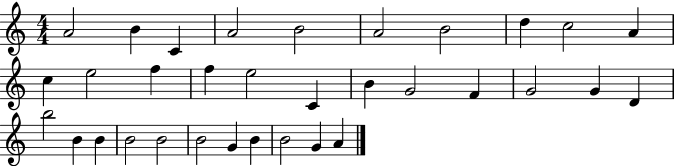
A4/h B4/q C4/q A4/h B4/h A4/h B4/h D5/q C5/h A4/q C5/q E5/h F5/q F5/q E5/h C4/q B4/q G4/h F4/q G4/h G4/q D4/q B5/h B4/q B4/q B4/h B4/h B4/h G4/q B4/q B4/h G4/q A4/q